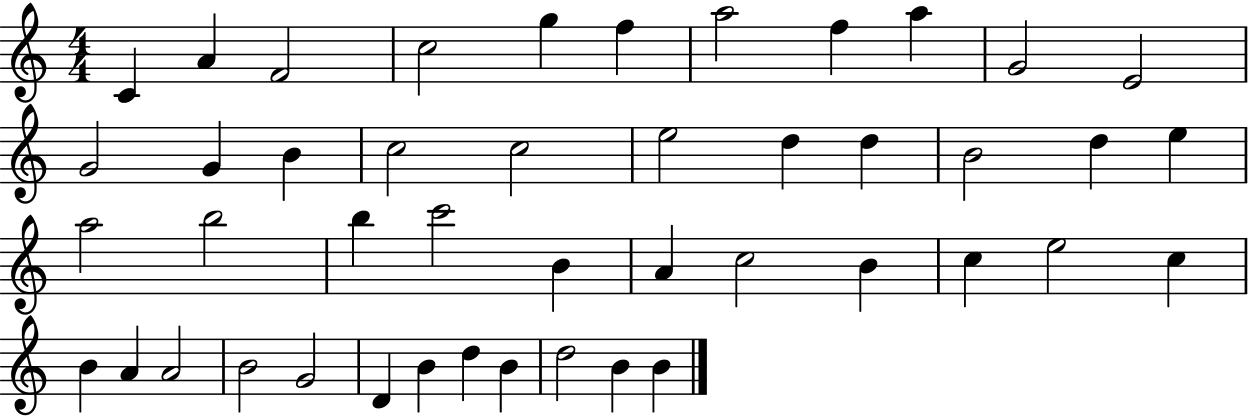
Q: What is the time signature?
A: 4/4